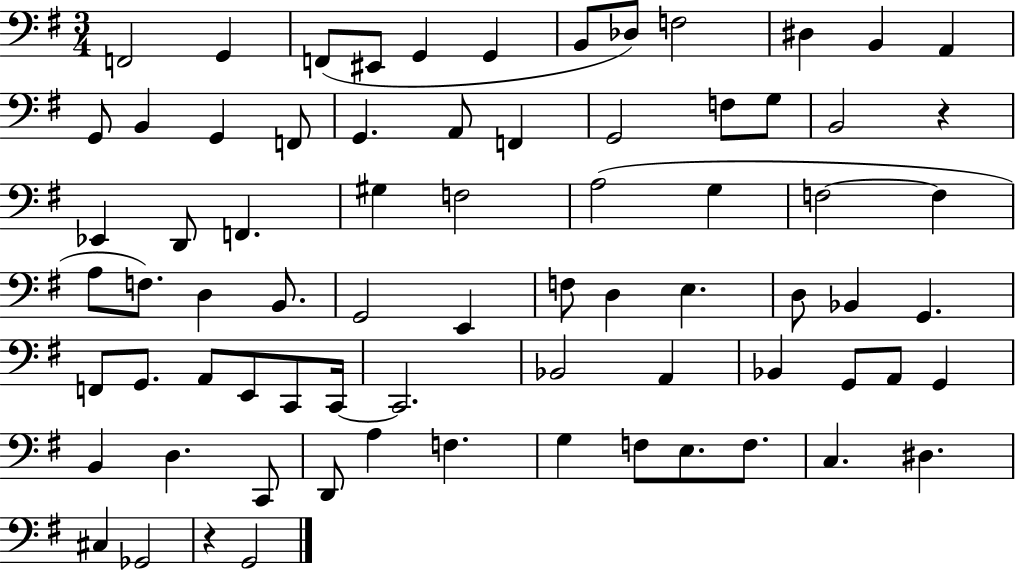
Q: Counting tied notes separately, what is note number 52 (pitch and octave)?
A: Bb2